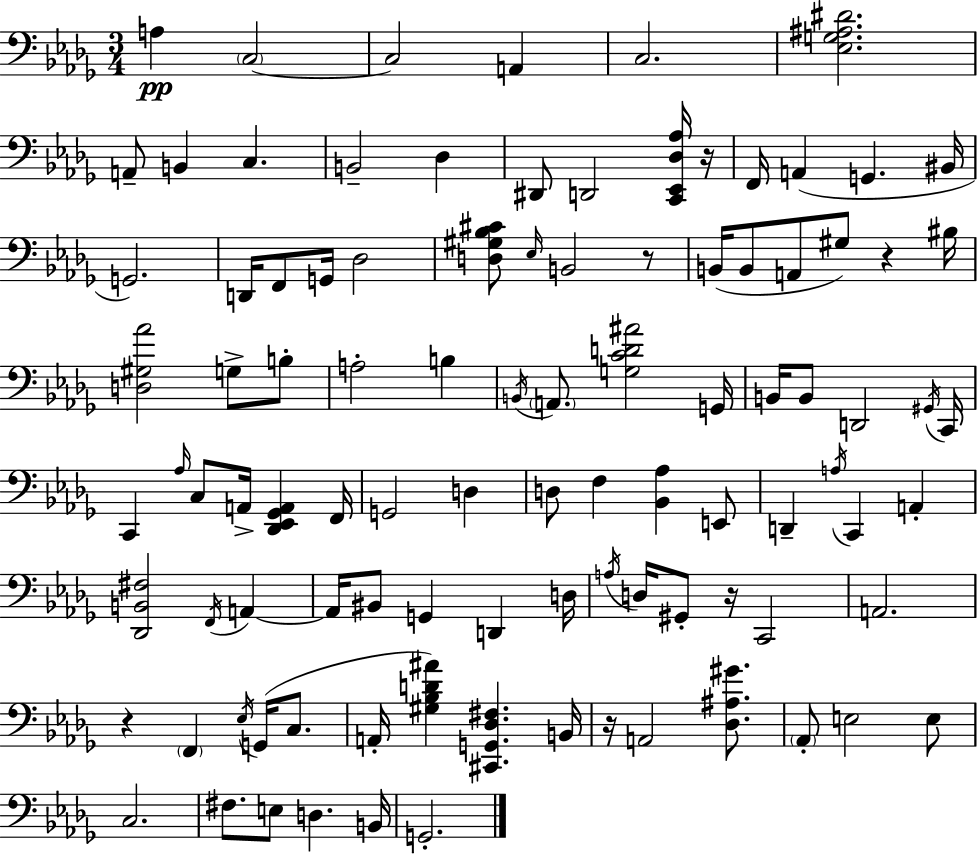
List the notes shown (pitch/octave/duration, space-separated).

A3/q C3/h C3/h A2/q C3/h. [Eb3,G3,A#3,D#4]/h. A2/e B2/q C3/q. B2/h Db3/q D#2/e D2/h [C2,Eb2,Db3,Ab3]/s R/s F2/s A2/q G2/q. B#2/s G2/h. D2/s F2/e G2/s Db3/h [D3,G#3,Bb3,C#4]/e {Eb3/s} B2/h R/e B2/s B2/e A2/e G#3/e R/q B#3/s [D3,G#3,Ab4]/h G3/e B3/e A3/h B3/q {B2/s} A2/e. [G3,C4,D4,A#4]/h G2/s B2/s B2/e D2/h {G#2/s} C2/s C2/q {Ab3/s} C3/e A2/s [Db2,Eb2,Gb2,A2]/q F2/s G2/h D3/q D3/e F3/q [Bb2,Ab3]/q E2/e D2/q {A3/s} C2/q A2/q [Db2,B2,F#3]/h {F2/s} A2/q A2/s B#2/e G2/q D2/q D3/s {A3/s} D3/s G#2/e R/s C2/h A2/h. R/q F2/q {Eb3/s} G2/s C3/e. A2/s [G#3,Bb3,D4,A#4]/q [C#2,G2,Db3,F#3]/q. B2/s R/s A2/h [Db3,A#3,G#4]/e. Ab2/e E3/h E3/e C3/h. F#3/e. E3/e D3/q. B2/s G2/h.